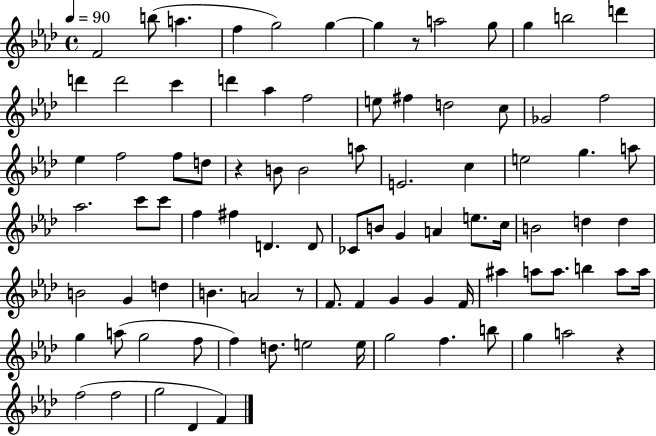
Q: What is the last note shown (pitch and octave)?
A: F4